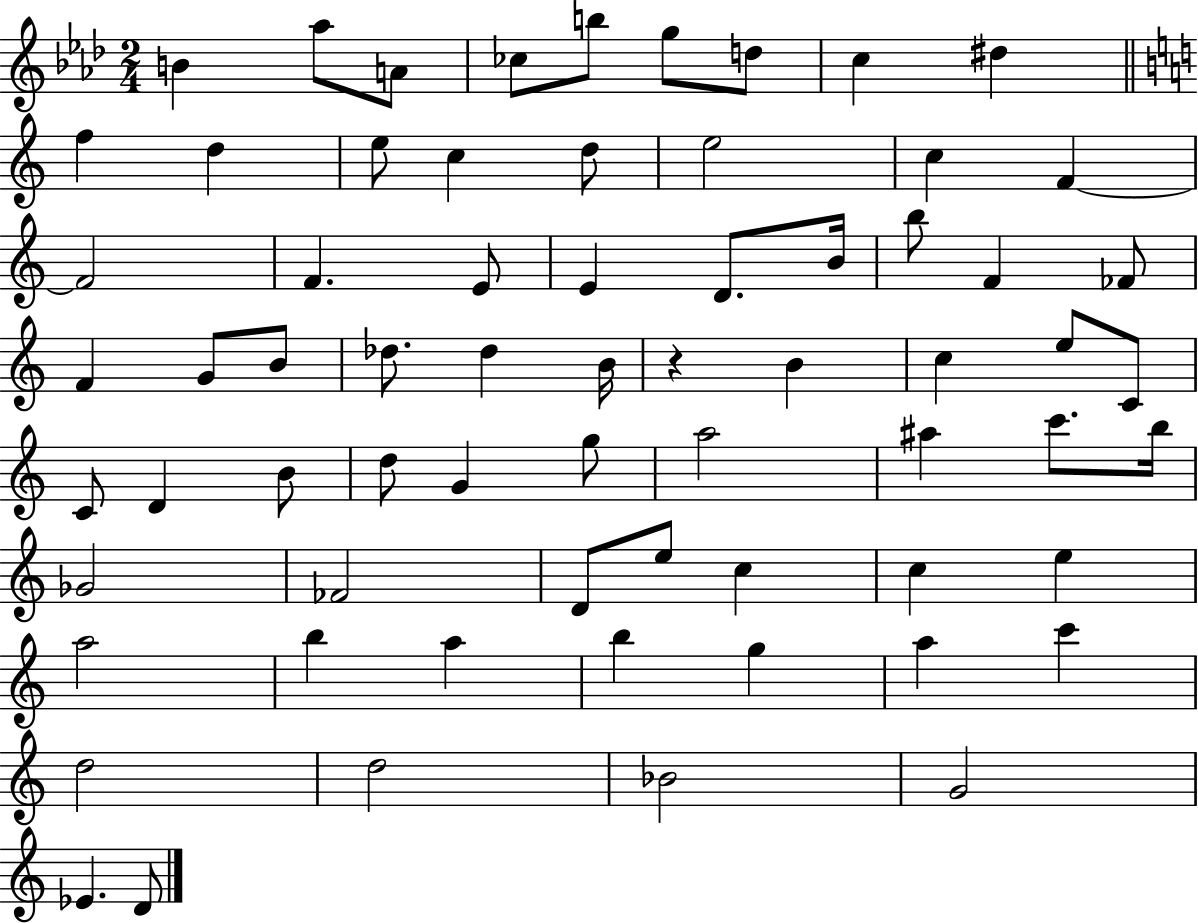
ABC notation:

X:1
T:
M:2/4
L:1/8
K:Ab
=B2 a =A | _c =b g =d | c2 ^d2 ||
K:Am
f2 d2 | e c2 d | e4 | c2 F2- |
F4 | F3 E | E2 D3/2 B/2 | b F2 _F |
F2 G B | _d3/2 _d2 B/2 | z2 B2 | c2 e C |
C D2 B | d G2 g | a4 | ^a2 c'3/2 b/2 |
_G4 | _F4 | D e c2 | c2 e2 |
a4 | b2 a2 | b2 g2 | a2 c'2 |
d4 | d4 | _B4 | G4 |
_E3 D |]